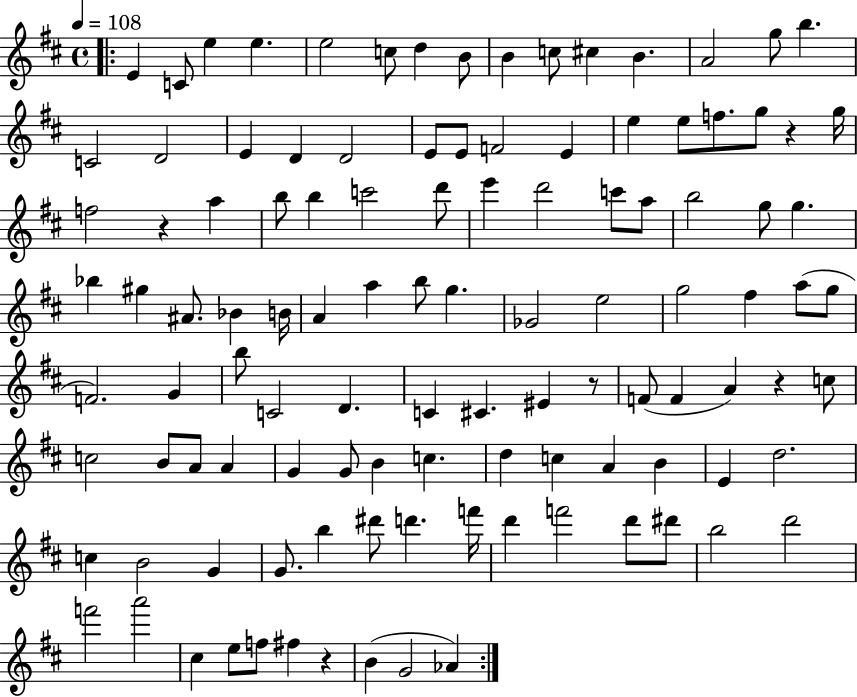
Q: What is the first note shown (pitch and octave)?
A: E4